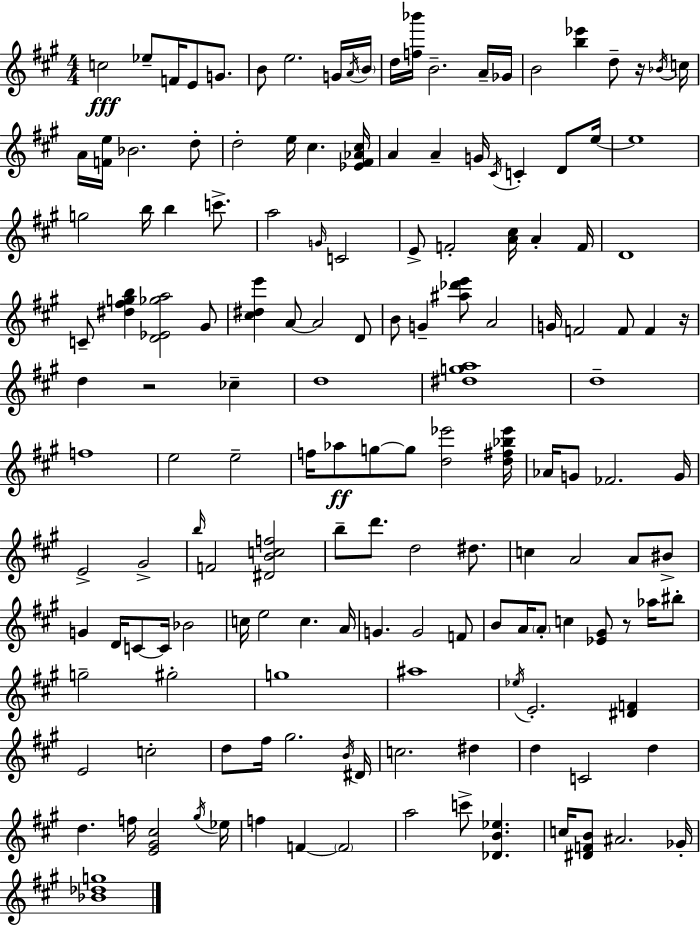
C5/h Eb5/e F4/s E4/e G4/e. B4/e E5/h. G4/s {A4/s} B4/s D5/s [F5,Bb6]/s B4/h. A4/s Gb4/s B4/h [B5,Eb6]/q D5/e R/s {Bb4/s} C5/s A4/s [F4,E5]/s Bb4/h. D5/e D5/h E5/s C#5/q. [Eb4,F#4,Ab4,C#5]/s A4/q A4/q G4/s {C#4/s} C4/q D4/e E5/s E5/w G5/h B5/s B5/q C6/e. A5/h {G4/s} C4/h E4/e F4/h [A4,C#5]/s A4/q F4/s D4/w C4/e [D#5,F#5,G5,B5]/q [D4,Eb4,Gb5,A5]/h G#4/e [C#5,D#5,E6]/q A4/e A4/h D4/e B4/e G4/q [A#5,Db6,E6]/e A4/h G4/s F4/h F4/e F4/q R/s D5/q R/h Cb5/q D5/w [D#5,G5,A5]/w D5/w F5/w E5/h E5/h F5/s Ab5/e G5/e G5/e [D5,Eb6]/h [D5,F#5,Bb5,Eb6]/s Ab4/s G4/e Fb4/h. G4/s E4/h G#4/h {B5/s} F4/h [D#4,B4,C5,F5]/h B5/e D6/e. D5/h D#5/e. C5/q A4/h A4/e B#4/e G4/q D4/s C4/e C4/s Bb4/h C5/s E5/h C5/q. A4/s G4/q. G4/h F4/e B4/e A4/s A4/e C5/q [Eb4,G#4]/e R/e Ab5/s B#5/e G5/h G#5/h G5/w A#5/w {Eb5/s} E4/h. [D#4,F4]/q E4/h C5/h D5/e F#5/s G#5/h. {B4/s} D#4/s C5/h. D#5/q D5/q C4/h D5/q D5/q. F5/s [E4,G#4,C#5]/h {G#5/s} Eb5/s F5/q F4/q F4/h A5/h C6/e [Db4,B4,Eb5]/q. C5/s [D#4,F4,B4]/e A#4/h. Gb4/s [Bb4,Db5,G5]/w